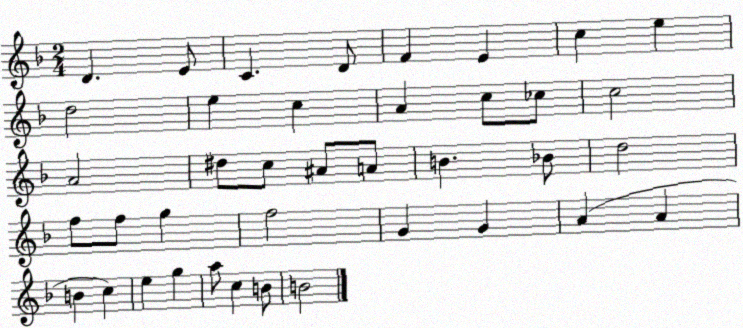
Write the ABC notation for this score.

X:1
T:
M:2/4
L:1/8
K:F
D3 E | C3 D | F2 E2 | c2 e2 |
d4 | e2 c2 | A2 c _c | c4 |
A4 | ^d c ^A =A | =B3 _B | d4 |
f f g2 | f4 | G2 G2 | (A2 A2 |
=B2 c2) | e2 g2 | a c2 =B | =B4 |]